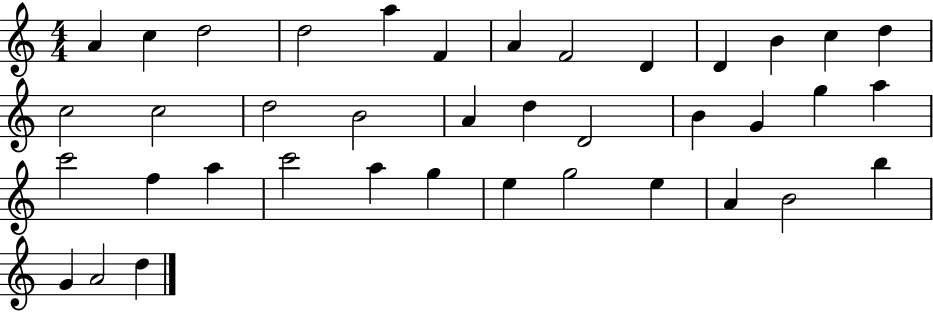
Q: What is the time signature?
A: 4/4